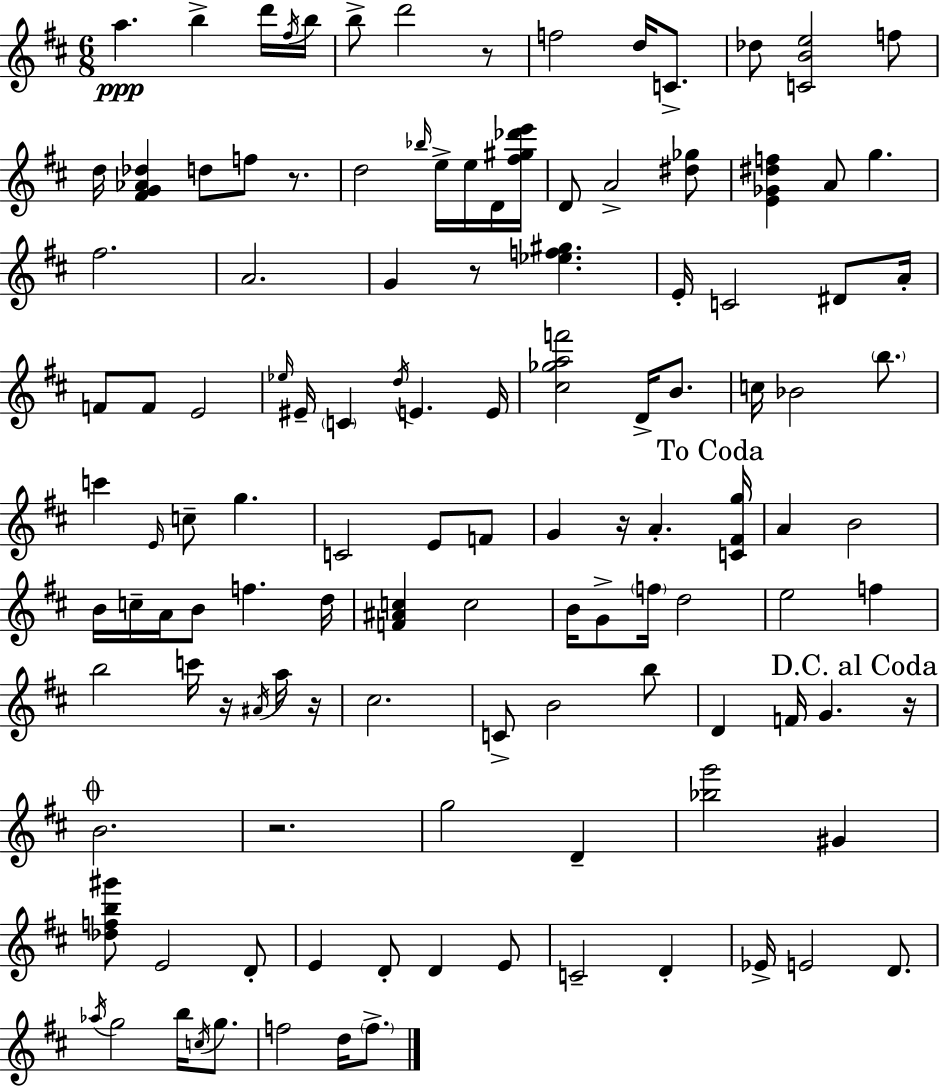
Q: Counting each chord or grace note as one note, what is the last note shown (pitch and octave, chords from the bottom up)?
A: F5